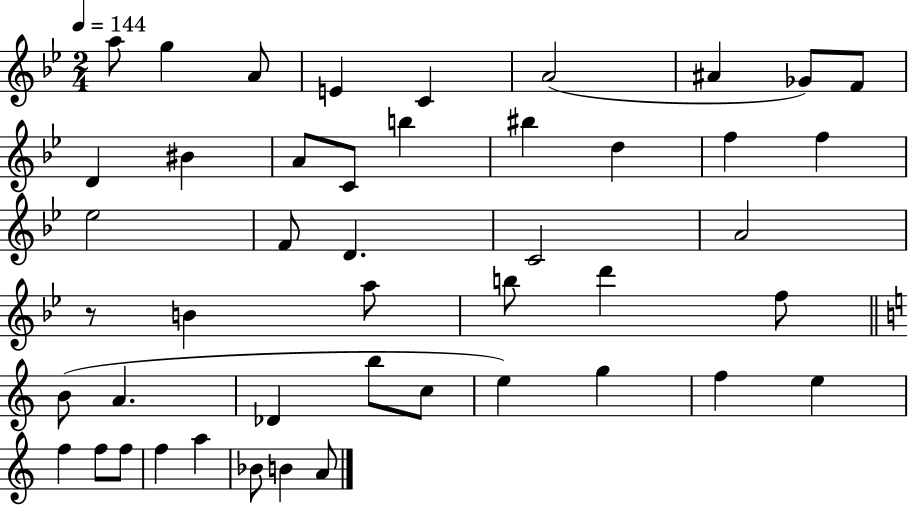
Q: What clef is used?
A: treble